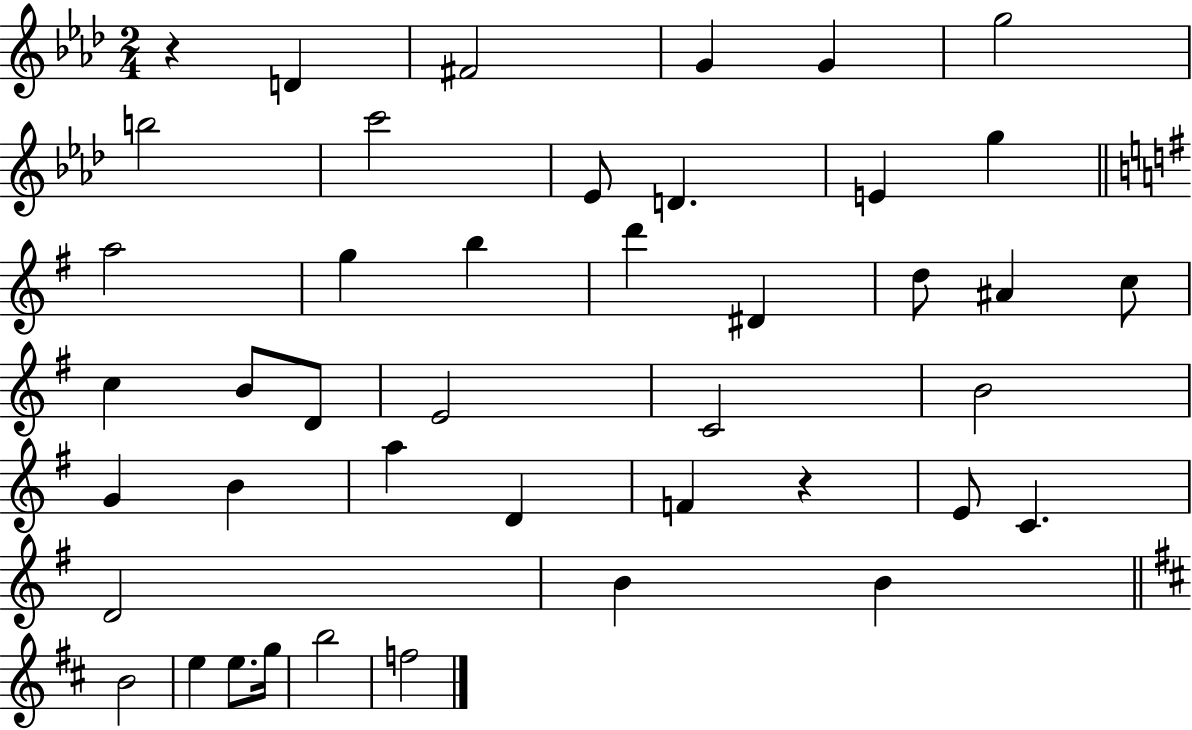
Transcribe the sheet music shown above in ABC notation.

X:1
T:
M:2/4
L:1/8
K:Ab
z2 =D2 | ^F4 | G2 G2 | g4 |
=b4 | c'4 | E =D3 | =E2 g2 ||
K:G
a4 | g2 b2 | d'2 ^D2 | d ^A2 c |
c2 B D | E4 | C4 | B4 |
G2 B2 | a2 D2 | =F2 z2 | E C3 |
D4 | B2 B2 ||
K:D
B4 | e2 e3/2 g/2 | b4 | =f4 |]